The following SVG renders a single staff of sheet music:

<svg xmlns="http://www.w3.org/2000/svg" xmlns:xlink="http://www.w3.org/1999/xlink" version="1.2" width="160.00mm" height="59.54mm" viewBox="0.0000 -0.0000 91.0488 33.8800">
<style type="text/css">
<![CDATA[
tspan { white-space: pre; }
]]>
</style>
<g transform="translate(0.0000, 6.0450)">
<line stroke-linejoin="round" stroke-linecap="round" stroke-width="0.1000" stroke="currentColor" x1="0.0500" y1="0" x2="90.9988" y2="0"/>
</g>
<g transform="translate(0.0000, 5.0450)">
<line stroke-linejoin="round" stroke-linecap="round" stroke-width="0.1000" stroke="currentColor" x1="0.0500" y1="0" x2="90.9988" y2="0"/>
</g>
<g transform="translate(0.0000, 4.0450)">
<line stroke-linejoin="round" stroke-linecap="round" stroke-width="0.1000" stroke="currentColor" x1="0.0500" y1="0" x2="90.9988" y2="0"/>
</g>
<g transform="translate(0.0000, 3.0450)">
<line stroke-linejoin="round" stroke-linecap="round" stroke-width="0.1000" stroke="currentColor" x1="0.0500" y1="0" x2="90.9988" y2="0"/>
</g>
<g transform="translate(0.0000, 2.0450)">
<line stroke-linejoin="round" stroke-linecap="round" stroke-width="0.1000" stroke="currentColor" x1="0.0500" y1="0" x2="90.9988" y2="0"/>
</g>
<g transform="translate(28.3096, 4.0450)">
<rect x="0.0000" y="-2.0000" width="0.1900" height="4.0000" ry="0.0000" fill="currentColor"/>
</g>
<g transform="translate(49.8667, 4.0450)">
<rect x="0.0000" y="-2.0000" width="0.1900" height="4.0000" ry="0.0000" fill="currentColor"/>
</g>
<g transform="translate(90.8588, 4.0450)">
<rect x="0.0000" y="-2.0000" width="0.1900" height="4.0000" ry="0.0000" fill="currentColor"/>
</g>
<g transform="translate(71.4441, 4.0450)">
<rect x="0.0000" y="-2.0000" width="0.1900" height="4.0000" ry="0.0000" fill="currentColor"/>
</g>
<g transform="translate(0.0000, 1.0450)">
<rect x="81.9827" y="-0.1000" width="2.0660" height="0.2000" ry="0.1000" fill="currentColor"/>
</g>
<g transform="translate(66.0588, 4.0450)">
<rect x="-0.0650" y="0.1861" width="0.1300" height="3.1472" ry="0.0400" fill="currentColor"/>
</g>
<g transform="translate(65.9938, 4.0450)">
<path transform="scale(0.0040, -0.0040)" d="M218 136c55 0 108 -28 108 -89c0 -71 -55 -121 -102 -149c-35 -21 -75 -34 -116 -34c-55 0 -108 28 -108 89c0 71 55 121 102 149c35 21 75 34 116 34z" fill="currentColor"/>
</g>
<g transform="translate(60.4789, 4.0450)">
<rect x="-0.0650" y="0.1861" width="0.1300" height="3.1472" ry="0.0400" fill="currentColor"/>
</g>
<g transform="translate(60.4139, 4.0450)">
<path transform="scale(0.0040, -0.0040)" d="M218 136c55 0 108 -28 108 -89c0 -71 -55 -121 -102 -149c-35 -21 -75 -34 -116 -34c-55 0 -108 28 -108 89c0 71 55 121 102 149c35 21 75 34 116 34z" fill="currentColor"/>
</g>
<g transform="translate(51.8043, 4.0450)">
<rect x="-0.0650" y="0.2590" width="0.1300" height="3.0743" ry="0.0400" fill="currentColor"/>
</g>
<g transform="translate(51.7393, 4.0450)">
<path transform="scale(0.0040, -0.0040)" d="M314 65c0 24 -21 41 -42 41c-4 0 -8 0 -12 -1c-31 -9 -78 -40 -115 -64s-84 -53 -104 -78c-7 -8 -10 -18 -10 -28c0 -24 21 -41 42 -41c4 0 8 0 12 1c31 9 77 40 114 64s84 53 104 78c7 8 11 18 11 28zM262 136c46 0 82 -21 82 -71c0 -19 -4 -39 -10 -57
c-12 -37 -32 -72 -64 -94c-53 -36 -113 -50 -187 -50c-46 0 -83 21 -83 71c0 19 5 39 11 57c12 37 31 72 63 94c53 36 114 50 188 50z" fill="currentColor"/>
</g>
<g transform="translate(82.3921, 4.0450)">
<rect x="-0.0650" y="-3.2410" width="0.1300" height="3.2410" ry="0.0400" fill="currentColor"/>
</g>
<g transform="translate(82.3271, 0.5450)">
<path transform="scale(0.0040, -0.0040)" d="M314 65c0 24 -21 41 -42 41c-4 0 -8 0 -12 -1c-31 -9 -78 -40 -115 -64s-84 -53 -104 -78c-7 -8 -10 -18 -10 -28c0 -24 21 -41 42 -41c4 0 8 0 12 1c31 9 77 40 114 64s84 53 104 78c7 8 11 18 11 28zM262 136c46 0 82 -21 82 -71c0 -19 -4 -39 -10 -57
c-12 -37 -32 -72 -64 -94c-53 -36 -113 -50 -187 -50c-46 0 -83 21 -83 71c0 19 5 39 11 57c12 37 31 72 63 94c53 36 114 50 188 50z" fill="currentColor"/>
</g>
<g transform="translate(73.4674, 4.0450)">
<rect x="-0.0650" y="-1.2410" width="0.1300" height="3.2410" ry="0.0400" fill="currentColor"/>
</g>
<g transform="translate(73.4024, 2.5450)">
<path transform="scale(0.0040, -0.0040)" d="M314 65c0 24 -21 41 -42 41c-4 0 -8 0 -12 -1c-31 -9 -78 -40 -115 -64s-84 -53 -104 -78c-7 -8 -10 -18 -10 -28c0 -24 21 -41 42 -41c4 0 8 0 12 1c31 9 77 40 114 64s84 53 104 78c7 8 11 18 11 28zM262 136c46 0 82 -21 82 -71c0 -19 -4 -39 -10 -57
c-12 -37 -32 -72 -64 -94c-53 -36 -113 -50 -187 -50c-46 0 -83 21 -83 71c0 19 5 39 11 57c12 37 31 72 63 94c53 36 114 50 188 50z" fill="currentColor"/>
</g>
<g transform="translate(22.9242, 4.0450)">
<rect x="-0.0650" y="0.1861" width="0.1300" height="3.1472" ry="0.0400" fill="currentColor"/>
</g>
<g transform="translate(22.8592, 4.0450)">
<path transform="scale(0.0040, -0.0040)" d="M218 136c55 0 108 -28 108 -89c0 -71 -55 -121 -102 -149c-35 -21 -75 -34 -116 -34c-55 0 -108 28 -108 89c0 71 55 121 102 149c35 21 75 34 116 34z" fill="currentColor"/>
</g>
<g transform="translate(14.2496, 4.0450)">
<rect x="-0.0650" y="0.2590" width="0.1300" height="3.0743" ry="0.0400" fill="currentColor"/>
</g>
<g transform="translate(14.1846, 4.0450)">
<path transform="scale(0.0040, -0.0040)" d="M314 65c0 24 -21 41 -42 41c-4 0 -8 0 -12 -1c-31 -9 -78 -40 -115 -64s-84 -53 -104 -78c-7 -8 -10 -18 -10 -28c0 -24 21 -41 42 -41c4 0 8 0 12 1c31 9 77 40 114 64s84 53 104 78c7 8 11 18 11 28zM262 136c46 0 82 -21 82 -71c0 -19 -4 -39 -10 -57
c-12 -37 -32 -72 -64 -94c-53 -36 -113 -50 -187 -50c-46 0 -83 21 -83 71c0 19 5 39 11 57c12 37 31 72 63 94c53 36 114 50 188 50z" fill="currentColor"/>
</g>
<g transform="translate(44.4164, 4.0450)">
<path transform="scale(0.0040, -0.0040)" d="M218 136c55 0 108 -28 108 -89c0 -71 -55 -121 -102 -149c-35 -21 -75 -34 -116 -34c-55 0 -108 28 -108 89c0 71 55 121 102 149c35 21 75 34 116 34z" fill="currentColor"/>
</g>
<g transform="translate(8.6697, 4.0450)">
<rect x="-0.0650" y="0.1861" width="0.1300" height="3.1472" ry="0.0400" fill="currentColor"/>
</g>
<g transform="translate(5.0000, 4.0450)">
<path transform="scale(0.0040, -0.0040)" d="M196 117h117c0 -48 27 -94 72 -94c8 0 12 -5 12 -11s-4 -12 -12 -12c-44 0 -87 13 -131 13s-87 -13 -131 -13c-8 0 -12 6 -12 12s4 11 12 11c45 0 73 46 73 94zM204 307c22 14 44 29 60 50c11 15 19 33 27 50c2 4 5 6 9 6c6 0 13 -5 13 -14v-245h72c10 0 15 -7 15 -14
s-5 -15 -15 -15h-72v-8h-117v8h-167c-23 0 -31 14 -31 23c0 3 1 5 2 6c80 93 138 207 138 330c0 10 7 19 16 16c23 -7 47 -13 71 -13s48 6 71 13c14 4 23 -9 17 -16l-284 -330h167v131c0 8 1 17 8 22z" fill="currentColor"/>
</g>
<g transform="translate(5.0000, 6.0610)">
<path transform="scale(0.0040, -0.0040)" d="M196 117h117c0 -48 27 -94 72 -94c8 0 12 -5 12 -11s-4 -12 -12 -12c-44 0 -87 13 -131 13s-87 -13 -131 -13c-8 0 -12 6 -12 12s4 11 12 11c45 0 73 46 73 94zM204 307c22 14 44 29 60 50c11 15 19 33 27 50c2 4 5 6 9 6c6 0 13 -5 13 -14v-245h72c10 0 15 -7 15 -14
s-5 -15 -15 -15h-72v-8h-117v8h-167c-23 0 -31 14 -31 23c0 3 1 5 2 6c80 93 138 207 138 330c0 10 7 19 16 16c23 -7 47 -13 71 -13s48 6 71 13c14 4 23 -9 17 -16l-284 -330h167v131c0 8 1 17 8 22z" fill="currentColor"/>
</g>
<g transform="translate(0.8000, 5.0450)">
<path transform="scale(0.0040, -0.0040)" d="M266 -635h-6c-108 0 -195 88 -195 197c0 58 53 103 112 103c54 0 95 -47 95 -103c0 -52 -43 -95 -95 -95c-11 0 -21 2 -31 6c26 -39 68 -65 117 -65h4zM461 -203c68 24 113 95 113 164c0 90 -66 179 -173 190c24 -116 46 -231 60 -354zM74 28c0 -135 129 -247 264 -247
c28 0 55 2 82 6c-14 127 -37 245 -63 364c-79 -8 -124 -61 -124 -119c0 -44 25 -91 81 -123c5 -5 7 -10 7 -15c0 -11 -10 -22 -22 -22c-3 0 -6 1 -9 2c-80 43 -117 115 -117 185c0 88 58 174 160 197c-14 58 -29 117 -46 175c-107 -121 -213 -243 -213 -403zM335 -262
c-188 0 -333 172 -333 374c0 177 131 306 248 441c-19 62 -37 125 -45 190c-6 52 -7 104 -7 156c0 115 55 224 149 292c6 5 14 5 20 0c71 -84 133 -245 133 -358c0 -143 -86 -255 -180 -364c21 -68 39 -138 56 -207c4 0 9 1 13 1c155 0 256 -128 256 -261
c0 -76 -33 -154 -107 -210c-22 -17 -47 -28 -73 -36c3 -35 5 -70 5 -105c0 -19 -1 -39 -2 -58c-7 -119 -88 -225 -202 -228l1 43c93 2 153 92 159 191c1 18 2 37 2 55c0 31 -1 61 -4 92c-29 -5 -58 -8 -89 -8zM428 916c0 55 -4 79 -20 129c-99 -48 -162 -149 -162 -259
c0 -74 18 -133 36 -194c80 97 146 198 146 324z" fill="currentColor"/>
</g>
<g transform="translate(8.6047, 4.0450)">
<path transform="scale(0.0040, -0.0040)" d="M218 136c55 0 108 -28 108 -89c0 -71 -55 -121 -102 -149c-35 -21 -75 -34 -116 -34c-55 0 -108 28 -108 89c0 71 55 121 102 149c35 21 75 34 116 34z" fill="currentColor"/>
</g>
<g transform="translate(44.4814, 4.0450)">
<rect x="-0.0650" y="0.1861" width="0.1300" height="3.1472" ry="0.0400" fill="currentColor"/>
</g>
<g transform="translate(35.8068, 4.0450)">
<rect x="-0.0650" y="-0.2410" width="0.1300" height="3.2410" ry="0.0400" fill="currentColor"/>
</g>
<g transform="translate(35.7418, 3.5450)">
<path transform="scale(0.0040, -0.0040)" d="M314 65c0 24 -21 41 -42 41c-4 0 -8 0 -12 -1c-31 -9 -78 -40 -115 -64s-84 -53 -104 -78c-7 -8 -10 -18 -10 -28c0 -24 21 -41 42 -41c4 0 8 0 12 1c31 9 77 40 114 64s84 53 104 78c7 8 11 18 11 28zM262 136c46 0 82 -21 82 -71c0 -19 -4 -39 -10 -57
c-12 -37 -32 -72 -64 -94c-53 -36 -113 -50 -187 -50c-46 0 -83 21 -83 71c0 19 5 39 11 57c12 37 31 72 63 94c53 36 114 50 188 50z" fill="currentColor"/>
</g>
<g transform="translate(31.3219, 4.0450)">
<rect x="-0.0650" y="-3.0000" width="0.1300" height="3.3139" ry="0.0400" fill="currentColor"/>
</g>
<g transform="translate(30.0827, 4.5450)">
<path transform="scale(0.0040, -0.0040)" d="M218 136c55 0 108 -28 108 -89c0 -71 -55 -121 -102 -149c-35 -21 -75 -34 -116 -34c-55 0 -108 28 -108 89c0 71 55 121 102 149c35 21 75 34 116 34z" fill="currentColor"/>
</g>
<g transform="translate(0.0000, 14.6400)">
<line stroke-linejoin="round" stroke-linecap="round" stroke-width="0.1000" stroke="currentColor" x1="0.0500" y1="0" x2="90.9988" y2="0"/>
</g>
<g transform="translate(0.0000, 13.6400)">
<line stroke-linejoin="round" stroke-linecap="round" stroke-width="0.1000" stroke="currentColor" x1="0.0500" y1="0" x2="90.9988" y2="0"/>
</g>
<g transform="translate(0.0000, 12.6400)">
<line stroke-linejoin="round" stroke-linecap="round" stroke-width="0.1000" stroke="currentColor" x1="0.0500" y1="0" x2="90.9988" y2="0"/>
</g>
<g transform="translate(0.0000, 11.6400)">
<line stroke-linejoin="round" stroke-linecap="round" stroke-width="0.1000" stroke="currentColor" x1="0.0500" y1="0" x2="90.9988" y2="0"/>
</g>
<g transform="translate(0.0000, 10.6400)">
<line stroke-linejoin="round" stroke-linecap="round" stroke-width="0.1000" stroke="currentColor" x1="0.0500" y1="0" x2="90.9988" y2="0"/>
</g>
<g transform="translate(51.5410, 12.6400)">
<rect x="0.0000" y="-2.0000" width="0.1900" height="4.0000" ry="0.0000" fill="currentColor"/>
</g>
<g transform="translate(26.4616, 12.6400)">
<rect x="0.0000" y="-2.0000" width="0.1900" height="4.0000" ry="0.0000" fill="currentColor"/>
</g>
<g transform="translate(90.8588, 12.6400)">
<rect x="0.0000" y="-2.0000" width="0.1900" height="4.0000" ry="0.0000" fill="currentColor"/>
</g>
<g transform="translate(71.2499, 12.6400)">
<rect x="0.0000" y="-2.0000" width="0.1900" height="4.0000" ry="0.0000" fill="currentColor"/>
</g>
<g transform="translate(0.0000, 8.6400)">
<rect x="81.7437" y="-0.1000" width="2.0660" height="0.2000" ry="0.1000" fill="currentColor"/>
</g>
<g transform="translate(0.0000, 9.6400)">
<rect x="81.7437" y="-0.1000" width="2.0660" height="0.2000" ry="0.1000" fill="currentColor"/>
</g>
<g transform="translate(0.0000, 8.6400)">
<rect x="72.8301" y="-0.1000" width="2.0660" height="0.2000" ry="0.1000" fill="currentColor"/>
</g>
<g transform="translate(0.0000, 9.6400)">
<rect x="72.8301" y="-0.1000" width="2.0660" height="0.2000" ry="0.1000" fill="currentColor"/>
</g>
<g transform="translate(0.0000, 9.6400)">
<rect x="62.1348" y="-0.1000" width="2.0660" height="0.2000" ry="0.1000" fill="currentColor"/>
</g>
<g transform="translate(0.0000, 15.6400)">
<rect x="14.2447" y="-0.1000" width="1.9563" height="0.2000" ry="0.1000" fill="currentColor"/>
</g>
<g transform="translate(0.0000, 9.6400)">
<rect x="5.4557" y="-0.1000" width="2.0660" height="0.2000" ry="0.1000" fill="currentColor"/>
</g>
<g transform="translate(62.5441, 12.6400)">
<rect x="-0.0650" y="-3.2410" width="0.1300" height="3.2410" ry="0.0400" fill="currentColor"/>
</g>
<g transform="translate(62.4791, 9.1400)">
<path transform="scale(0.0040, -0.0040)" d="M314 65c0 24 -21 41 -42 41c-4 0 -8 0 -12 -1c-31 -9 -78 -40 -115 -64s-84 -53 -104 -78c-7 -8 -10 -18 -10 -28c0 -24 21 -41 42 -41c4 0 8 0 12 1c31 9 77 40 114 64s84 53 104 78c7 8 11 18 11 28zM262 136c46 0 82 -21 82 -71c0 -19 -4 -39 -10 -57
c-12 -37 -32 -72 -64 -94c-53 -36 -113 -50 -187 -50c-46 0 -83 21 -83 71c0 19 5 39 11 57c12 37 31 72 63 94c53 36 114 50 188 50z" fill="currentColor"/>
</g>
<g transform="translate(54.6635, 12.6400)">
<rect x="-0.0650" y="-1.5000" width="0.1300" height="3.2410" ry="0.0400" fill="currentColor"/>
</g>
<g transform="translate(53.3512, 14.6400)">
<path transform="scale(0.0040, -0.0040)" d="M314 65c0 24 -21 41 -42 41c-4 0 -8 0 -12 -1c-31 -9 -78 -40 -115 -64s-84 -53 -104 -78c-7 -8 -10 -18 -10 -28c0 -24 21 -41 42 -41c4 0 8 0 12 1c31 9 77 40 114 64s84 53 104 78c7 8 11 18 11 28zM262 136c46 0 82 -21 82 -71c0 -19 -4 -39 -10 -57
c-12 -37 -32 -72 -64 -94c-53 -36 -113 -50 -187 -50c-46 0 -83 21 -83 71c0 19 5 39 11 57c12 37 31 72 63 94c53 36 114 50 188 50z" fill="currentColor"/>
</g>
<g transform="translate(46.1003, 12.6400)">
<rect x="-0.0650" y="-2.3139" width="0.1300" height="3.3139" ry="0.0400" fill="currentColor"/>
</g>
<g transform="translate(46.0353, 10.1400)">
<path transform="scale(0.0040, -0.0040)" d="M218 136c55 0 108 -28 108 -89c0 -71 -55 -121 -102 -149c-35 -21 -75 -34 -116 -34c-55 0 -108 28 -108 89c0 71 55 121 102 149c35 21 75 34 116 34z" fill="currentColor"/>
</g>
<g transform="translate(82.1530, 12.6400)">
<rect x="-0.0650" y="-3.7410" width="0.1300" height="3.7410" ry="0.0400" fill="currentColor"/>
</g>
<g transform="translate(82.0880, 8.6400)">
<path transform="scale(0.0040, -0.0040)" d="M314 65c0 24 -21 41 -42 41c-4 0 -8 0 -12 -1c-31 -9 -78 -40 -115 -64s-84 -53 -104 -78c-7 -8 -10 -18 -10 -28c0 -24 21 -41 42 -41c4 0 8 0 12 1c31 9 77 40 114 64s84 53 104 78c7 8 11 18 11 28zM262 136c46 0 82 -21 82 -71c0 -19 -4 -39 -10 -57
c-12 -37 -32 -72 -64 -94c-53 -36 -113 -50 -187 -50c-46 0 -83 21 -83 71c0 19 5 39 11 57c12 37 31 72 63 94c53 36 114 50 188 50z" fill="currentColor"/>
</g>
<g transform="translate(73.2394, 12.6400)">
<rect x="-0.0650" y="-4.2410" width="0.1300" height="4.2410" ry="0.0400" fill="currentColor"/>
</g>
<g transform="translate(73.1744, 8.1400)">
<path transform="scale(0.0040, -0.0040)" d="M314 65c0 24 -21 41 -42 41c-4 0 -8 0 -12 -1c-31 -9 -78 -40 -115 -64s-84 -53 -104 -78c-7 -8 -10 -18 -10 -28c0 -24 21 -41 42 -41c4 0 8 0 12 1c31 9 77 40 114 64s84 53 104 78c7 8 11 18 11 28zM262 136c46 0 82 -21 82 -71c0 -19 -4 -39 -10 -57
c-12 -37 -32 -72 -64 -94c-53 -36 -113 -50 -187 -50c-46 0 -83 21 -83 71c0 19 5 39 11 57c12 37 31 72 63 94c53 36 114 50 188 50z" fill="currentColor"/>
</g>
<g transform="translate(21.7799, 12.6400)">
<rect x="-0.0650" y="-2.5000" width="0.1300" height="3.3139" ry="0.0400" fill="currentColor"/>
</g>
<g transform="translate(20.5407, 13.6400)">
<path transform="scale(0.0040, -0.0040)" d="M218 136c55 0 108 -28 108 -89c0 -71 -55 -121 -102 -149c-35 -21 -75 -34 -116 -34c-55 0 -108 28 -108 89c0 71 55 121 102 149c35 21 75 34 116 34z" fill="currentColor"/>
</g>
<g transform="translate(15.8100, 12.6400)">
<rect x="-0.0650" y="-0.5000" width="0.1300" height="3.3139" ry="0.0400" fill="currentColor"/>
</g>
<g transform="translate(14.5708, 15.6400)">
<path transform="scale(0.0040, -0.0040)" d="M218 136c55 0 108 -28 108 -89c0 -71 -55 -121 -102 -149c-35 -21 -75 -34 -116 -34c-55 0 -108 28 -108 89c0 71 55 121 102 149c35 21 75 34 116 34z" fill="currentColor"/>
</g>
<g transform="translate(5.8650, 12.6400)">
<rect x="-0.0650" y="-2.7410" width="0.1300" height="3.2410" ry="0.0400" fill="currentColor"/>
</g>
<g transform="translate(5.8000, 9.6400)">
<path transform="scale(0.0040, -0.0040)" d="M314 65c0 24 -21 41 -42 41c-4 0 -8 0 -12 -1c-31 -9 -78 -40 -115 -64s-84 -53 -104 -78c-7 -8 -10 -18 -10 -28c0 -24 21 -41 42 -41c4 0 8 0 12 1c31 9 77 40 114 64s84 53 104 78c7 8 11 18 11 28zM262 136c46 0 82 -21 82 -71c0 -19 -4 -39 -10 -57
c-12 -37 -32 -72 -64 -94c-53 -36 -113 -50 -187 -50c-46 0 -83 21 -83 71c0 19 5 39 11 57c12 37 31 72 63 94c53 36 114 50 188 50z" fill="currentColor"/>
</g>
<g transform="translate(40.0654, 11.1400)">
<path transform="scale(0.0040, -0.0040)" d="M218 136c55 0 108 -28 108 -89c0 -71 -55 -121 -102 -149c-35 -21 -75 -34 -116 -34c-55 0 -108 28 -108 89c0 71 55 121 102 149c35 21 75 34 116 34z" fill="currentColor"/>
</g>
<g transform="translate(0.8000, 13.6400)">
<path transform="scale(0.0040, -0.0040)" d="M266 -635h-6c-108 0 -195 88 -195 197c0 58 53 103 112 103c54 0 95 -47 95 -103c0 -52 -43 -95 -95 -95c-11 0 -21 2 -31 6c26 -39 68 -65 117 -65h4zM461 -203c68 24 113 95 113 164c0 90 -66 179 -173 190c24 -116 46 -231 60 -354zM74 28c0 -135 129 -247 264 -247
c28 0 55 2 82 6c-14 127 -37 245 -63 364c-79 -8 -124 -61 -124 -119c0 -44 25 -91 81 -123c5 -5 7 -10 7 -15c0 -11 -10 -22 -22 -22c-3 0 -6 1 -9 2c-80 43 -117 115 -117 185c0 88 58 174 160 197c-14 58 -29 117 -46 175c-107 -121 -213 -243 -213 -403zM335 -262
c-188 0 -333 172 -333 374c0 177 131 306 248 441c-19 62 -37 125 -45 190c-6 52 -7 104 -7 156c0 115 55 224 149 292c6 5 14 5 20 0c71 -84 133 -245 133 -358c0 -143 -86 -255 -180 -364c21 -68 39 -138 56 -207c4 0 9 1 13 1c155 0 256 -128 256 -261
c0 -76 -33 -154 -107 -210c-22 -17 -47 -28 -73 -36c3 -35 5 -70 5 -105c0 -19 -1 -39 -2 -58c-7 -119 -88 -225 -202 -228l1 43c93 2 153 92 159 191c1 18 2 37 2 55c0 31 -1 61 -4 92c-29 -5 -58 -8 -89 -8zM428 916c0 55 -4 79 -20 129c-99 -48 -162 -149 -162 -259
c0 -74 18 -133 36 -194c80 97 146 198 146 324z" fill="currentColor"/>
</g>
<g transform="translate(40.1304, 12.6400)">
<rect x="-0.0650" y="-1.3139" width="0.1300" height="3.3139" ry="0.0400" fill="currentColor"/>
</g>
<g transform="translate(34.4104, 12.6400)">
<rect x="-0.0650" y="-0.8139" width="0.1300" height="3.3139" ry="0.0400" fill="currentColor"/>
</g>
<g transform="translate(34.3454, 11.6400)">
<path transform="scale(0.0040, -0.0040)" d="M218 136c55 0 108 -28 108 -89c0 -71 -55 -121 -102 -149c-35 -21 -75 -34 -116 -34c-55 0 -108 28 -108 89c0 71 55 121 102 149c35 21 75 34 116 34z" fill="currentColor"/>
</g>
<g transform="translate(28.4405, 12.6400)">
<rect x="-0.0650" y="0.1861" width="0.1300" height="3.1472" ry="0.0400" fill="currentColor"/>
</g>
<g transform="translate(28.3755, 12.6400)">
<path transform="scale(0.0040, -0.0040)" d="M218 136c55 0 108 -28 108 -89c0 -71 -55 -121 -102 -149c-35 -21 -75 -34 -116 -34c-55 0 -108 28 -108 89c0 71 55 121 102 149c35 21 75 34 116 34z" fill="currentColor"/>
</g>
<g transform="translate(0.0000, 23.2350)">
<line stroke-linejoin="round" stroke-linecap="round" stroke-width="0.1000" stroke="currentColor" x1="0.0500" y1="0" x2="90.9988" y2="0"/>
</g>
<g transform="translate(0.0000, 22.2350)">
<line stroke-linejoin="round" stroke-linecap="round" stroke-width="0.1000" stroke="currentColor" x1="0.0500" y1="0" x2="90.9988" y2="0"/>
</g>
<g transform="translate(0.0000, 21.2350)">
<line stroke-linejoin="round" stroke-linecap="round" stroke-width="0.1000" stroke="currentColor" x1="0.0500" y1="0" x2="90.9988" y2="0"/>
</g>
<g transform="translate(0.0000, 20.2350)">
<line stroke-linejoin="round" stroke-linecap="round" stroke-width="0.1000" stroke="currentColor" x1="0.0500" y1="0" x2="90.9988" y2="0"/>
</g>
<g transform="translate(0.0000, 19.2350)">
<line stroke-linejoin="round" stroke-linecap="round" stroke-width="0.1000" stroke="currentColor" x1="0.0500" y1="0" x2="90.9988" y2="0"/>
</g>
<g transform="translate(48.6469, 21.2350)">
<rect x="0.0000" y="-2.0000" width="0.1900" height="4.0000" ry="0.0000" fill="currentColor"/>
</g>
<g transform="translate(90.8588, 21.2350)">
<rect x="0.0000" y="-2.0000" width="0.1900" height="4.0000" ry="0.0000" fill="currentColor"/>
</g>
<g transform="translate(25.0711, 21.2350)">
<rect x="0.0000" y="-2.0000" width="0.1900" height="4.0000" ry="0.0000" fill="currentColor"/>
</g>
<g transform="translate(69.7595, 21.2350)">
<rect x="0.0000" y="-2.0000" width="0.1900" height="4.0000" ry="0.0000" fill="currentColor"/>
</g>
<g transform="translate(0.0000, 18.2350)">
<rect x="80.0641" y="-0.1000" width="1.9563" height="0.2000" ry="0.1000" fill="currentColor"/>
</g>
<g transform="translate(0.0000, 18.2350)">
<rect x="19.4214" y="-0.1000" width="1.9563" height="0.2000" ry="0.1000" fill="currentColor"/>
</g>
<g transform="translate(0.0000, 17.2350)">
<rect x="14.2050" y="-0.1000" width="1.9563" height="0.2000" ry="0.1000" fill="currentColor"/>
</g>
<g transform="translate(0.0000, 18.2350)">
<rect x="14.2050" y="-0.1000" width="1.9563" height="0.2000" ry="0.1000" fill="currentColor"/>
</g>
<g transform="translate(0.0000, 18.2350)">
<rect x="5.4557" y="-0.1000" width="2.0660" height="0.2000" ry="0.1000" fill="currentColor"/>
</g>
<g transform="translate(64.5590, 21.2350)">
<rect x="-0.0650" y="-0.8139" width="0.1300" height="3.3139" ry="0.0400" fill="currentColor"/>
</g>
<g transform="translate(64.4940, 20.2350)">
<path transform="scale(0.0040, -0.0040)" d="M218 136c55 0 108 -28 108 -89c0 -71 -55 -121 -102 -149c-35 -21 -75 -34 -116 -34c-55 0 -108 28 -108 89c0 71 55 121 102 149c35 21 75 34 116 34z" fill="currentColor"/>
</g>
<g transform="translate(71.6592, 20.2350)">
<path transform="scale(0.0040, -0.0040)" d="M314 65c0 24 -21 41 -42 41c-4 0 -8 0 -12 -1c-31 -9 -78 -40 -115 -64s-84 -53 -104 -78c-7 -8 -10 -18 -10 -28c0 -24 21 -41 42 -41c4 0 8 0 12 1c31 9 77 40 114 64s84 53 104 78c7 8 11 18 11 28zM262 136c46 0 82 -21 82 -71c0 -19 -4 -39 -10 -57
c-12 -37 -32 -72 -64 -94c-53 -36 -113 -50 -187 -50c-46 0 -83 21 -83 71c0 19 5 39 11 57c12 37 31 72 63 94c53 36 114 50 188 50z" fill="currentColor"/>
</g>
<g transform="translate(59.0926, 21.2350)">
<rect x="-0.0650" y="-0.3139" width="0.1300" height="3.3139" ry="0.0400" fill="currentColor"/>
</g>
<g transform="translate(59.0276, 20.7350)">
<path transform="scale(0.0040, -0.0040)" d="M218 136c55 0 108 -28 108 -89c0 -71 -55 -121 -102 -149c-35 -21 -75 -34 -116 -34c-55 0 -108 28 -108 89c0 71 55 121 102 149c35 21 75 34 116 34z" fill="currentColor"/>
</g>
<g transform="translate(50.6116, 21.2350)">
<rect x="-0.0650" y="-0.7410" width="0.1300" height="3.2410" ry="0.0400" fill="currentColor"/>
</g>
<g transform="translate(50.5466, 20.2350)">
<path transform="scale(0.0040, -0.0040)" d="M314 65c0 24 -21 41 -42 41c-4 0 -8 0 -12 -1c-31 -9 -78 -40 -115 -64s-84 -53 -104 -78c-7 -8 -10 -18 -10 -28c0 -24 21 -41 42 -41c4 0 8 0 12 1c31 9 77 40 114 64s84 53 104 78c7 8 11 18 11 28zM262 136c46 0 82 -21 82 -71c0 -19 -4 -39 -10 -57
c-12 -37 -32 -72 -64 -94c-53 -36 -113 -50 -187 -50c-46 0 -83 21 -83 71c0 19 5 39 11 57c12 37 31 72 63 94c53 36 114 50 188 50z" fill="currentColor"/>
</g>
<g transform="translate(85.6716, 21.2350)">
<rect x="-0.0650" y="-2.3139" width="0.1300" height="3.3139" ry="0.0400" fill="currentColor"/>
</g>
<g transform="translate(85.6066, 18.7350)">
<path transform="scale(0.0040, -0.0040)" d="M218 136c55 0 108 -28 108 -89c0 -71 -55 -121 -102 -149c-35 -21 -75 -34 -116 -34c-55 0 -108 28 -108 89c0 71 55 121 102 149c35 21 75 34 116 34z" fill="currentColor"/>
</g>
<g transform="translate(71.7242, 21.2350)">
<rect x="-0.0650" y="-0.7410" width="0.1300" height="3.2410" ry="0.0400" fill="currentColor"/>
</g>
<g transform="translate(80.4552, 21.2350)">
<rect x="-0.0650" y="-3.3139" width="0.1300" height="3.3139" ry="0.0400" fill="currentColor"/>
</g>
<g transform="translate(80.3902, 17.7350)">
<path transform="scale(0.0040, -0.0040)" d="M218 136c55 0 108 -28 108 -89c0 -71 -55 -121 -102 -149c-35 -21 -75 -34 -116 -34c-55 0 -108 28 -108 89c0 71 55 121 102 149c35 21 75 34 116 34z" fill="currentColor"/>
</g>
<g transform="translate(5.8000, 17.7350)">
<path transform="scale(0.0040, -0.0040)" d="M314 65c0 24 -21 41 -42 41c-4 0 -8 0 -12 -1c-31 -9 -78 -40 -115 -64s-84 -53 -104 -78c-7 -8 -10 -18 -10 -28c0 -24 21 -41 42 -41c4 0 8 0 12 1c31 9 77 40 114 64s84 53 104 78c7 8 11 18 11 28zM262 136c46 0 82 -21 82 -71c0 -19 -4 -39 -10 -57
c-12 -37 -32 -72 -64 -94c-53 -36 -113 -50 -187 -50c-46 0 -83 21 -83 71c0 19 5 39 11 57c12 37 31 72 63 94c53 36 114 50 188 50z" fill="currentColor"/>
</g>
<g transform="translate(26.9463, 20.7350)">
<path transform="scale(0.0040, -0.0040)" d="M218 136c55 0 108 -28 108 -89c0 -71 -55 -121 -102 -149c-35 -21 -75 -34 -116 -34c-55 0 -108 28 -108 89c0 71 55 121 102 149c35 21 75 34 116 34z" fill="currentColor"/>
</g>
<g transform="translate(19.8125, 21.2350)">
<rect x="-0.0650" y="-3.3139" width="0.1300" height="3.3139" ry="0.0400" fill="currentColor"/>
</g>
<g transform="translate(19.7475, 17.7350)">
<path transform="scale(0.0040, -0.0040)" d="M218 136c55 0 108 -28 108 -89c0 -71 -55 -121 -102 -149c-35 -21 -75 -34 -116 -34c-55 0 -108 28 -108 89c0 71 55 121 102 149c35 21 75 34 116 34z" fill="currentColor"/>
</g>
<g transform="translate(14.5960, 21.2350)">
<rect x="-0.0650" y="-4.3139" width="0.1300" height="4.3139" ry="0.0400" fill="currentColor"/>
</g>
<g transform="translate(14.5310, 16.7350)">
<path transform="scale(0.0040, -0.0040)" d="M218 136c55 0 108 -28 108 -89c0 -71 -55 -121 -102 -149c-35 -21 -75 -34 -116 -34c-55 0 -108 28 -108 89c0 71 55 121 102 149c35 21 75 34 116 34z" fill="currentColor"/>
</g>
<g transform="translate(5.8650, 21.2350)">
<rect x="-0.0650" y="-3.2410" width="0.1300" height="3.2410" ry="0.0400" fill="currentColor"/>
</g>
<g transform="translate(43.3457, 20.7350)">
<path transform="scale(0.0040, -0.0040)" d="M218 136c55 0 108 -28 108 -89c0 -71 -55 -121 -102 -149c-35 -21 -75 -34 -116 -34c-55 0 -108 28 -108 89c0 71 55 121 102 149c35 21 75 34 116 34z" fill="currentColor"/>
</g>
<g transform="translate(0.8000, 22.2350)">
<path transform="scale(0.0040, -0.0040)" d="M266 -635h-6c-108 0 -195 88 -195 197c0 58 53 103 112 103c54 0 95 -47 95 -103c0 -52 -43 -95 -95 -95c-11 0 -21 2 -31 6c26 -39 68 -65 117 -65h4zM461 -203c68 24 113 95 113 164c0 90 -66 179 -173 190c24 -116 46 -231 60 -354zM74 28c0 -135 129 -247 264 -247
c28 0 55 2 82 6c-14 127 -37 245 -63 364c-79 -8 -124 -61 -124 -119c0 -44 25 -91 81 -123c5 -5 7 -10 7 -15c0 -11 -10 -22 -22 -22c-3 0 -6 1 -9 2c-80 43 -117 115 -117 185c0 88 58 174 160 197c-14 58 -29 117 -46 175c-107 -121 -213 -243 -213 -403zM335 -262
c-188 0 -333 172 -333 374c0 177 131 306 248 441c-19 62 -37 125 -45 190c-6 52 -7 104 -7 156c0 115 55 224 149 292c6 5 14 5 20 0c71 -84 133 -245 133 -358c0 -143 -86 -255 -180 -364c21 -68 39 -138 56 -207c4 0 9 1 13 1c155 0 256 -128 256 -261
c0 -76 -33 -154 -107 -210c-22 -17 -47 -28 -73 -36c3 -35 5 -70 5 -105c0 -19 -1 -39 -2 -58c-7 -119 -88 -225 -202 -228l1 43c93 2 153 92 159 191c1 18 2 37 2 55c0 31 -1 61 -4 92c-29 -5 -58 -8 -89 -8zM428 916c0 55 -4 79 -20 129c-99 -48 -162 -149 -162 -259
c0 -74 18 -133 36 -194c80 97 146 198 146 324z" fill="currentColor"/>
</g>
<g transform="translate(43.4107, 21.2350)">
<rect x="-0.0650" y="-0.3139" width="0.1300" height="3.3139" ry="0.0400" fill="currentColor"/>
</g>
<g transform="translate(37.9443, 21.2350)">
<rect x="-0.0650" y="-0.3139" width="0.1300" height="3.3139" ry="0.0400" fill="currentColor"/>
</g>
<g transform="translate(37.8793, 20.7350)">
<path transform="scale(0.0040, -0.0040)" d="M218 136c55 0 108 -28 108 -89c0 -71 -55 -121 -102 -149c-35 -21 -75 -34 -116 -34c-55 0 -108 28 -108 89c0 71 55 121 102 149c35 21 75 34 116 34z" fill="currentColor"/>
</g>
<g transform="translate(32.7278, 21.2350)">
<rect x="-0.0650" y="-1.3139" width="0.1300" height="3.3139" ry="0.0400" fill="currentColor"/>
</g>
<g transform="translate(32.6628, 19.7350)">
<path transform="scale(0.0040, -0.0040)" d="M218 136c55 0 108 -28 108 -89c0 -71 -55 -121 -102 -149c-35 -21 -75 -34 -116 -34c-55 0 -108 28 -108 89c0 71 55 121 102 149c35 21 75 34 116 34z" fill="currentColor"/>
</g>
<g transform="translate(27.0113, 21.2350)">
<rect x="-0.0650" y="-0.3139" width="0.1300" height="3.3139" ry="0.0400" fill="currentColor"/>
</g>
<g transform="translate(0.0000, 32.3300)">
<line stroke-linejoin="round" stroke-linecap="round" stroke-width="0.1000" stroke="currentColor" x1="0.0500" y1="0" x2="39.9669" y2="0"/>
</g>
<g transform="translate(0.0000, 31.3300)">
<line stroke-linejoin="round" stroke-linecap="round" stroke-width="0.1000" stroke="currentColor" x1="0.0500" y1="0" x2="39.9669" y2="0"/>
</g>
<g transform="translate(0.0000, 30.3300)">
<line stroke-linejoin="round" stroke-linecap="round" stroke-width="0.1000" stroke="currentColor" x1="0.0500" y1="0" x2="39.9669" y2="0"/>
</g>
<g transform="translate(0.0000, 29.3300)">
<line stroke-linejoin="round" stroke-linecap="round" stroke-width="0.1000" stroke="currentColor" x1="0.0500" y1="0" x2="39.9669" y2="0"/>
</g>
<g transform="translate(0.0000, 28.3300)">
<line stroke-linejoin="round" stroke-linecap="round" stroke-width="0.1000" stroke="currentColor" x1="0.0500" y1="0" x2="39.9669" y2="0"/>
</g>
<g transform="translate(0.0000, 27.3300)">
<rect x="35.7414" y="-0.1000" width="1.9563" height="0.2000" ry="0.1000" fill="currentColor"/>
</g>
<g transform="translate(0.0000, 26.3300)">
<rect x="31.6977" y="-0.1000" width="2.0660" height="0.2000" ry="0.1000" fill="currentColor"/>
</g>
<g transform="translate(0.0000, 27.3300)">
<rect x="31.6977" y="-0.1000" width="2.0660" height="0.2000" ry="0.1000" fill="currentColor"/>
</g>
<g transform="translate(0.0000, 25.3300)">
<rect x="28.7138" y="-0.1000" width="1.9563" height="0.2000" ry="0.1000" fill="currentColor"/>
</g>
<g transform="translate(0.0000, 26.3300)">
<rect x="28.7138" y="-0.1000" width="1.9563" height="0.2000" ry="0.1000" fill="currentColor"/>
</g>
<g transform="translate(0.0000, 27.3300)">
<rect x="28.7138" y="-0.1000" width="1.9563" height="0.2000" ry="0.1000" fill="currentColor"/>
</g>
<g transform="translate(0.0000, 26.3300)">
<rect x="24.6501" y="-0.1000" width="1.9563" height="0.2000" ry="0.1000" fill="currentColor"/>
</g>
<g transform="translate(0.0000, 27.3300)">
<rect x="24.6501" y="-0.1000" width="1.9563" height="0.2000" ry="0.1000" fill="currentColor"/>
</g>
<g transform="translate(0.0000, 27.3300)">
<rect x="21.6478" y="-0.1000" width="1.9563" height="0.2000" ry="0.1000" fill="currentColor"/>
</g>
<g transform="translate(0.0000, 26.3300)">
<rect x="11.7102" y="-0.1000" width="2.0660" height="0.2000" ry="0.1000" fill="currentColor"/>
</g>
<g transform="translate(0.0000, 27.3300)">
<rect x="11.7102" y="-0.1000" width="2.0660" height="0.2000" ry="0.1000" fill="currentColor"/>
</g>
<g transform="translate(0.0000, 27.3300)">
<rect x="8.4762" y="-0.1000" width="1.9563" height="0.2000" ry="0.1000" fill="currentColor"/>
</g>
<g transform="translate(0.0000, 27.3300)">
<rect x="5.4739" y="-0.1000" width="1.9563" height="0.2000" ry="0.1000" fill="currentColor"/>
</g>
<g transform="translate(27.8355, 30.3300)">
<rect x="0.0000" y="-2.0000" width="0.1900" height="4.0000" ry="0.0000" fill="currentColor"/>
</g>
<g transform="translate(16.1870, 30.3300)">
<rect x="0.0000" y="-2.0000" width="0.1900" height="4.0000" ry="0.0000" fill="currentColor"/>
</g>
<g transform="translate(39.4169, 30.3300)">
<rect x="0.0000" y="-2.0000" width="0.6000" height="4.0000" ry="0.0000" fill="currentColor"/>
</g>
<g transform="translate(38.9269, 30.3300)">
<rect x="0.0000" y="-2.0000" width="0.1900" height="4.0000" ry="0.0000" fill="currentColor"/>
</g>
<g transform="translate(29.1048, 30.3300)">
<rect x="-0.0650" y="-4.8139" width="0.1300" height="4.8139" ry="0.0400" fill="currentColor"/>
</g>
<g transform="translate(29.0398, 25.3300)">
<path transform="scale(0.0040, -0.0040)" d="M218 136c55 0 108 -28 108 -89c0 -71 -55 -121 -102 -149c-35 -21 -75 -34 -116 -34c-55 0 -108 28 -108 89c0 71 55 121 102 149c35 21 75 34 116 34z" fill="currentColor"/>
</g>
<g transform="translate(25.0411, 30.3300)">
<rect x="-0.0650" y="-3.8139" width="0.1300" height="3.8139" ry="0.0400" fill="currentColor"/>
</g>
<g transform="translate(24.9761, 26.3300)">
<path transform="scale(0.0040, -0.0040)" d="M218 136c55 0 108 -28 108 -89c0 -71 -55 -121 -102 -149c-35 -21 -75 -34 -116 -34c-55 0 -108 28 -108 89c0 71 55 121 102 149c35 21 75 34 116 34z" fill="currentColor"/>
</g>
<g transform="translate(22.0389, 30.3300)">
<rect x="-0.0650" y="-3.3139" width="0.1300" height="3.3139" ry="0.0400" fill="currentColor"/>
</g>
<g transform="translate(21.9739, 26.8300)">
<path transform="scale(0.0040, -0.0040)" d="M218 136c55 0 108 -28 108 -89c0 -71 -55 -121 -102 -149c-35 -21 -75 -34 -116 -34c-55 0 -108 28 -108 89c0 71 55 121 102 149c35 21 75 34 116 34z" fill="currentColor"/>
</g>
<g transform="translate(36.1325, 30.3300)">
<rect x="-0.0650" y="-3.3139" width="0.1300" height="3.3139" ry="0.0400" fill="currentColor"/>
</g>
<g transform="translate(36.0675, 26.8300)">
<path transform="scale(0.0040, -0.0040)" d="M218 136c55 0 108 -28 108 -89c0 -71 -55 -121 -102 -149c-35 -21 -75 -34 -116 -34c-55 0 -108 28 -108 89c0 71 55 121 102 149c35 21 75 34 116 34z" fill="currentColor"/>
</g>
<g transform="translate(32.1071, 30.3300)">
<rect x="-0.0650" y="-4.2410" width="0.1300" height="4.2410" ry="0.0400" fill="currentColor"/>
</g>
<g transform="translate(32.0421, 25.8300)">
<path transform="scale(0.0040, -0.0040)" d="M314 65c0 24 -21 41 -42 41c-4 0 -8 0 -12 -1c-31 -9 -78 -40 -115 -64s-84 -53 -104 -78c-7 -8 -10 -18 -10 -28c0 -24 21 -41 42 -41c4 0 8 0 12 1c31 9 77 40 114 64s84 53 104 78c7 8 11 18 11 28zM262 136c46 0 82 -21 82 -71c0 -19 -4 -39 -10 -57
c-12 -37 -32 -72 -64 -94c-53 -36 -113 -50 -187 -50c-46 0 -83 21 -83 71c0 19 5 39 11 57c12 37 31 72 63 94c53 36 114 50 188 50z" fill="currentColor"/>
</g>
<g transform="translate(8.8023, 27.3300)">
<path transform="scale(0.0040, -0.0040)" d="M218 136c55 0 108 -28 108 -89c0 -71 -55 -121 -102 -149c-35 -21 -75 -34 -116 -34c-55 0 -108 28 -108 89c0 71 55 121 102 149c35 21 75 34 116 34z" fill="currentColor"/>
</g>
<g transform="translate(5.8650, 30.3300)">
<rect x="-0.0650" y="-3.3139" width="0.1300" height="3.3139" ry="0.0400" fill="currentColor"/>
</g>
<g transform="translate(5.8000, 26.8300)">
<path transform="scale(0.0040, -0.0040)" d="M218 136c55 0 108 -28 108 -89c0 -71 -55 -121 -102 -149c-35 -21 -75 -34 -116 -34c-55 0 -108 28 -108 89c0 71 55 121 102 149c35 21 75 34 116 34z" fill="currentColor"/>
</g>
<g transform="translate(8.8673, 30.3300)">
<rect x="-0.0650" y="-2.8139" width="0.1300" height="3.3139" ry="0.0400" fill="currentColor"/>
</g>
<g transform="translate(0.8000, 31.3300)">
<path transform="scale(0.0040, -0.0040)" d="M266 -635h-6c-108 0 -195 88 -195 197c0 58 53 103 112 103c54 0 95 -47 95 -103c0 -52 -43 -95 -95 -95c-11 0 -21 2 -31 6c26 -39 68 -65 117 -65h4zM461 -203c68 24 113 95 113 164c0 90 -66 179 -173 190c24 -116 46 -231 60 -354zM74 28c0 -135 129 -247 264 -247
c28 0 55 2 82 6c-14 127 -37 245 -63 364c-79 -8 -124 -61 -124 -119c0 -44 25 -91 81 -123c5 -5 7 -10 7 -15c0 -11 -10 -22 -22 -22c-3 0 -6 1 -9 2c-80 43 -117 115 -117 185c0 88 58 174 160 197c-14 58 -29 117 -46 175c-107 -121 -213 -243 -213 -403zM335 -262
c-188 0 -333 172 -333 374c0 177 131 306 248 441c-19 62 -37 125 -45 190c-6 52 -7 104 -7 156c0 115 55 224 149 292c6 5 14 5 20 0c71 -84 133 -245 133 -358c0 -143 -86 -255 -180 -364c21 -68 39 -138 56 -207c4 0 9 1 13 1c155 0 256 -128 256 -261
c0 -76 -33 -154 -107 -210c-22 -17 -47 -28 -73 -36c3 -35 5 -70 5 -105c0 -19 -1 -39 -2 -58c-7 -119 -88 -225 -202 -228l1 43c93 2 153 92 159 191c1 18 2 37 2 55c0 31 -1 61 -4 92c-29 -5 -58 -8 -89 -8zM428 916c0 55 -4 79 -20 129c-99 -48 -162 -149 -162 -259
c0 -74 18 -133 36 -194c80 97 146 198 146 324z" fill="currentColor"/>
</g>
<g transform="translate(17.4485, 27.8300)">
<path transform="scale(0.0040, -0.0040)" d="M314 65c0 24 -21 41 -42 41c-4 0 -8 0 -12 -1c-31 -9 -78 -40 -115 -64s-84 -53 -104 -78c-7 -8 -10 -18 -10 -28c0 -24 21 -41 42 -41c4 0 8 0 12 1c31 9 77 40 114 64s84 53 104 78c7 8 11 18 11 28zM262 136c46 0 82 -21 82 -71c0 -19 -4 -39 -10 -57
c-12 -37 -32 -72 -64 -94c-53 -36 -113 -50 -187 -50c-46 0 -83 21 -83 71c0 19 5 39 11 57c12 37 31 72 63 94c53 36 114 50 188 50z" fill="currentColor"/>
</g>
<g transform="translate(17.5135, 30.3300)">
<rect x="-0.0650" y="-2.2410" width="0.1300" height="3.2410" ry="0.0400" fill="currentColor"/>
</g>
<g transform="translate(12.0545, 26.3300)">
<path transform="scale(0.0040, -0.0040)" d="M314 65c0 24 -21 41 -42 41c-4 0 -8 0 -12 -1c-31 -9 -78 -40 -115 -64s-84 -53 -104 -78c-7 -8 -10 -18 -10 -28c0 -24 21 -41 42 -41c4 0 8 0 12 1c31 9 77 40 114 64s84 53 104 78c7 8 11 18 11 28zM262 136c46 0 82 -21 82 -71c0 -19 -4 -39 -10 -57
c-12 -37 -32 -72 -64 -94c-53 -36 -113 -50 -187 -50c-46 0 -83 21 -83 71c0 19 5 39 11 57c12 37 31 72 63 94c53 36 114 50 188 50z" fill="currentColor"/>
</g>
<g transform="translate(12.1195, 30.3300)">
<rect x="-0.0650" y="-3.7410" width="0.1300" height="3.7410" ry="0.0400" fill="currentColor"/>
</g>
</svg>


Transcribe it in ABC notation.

X:1
T:
M:4/4
L:1/8
K:C
B2 B4 B2 | A2 c4 B2 | B4 B2 B2 | e4 b4 |
a4 C2 G2 | B2 d2 e2 g2 | E4 b4 | d'4 c'4 |
b4 d'2 b2 | c2 e2 c2 c2 | d4 c2 d2 | d4 b2 g2 |
b2 a2 c'4 | g4 b2 c'2 | e'2 d'4 b2 |]